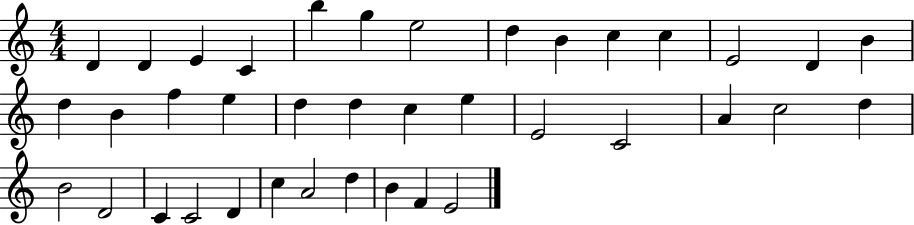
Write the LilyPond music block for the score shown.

{
  \clef treble
  \numericTimeSignature
  \time 4/4
  \key c \major
  d'4 d'4 e'4 c'4 | b''4 g''4 e''2 | d''4 b'4 c''4 c''4 | e'2 d'4 b'4 | \break d''4 b'4 f''4 e''4 | d''4 d''4 c''4 e''4 | e'2 c'2 | a'4 c''2 d''4 | \break b'2 d'2 | c'4 c'2 d'4 | c''4 a'2 d''4 | b'4 f'4 e'2 | \break \bar "|."
}